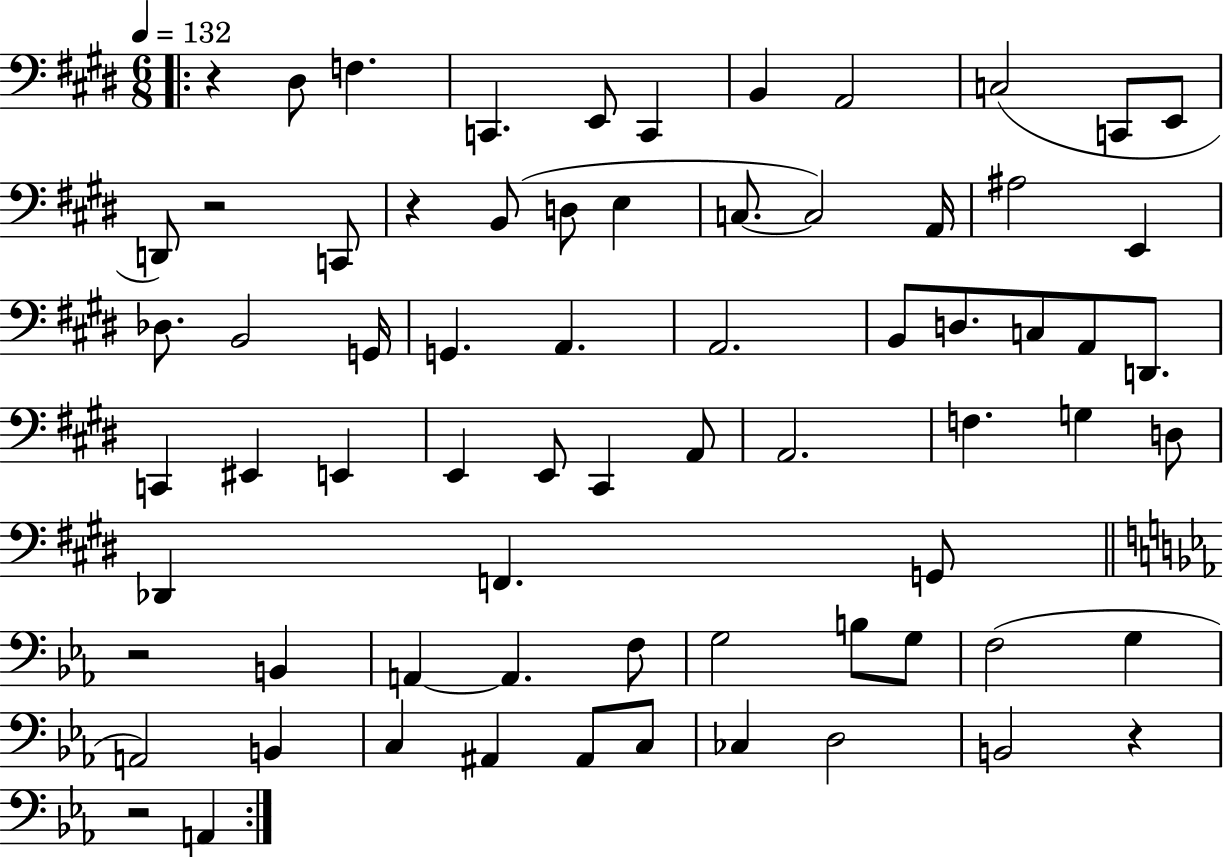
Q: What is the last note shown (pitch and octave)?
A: A2